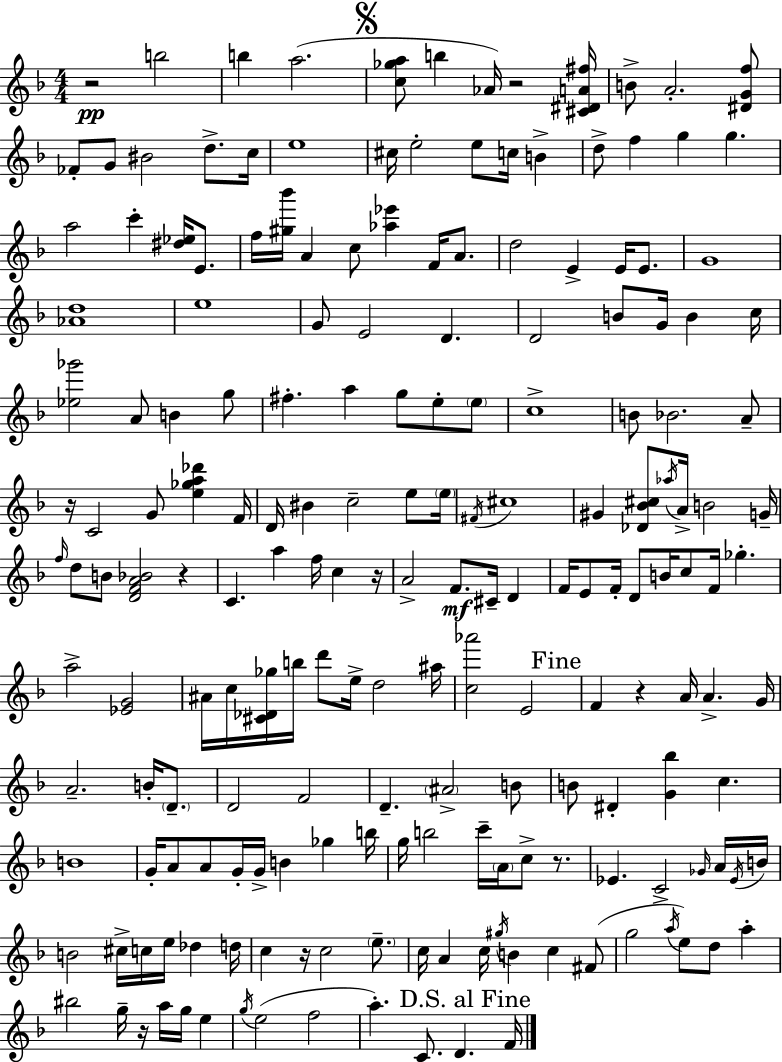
X:1
T:
M:4/4
L:1/8
K:Dm
!pp!z4 =b4 | =b2 (a6 !segno!| [c_ga] =b2 _A/2) z4 [^C^D=A^f]/2 | !accent!=B .A6 [^DGf] |
._F G ^B4 !accent!d3/2 c/2 | e8 | ^c/2 .e4 e =c/2 !accent!=B2 | !accent!d f2 g2 g3 |
a4 .c'2 [^d_e]/2 =E3/2 | f/2 [^gb']/2 A2 c [_a_e']2 F/2 =A3/2 | d4 !accent!E2 E/2 E3/2 | G8 |
[_Ad]8 | e8 | G E4 D3 | D4 =B G/2 =B2 c/2 |
[_e_g']4 A =B2 =g | .^f3 a2 g .e e | !accent!c8 | =B _B6 !tenuto!A |
z/2 C4 G [e_ga_d']2 F/2 | D/2 ^B2 !tenuto!c4 e e/2 | {/^F/2} ^c8 | ^G2 [_DB^c] {/_a/2} !accent!=A/2 =B4 !tenuto!=G/2 |
{f/2} d =B [DFA_B]4 z2 | C3 a2 f/2 c2 z/2 | !accent!A4 !mf!F3/2 !tenuto!^C/2 D2 | F/2 E .F/2 D =B/2 c F/2 ._g3 |
!accent!a4 [_EG]4 | ^A/2 c/2 [^C_D_g]/2 =b/2 =d' !accent!e/2 =d4 ^a/2 | [c_a']4 E4 "^Fine"| F2 z2 A/2 !accent!A3 G/2 |
!tenuto!A6 .=B/2 !tenuto!D3/2 | D4 F4 | !tenuto!D3 !accent!^A4 =B | =B .^D2 [G_b]2 c3 |
=B8 | .G/2 A A .G/2 !accent!G/2 =B2 _g2 =b/2 | g/2 =b4 !tenuto!c'/2 A/2 !accent!c z3/2 | _E3 !accent!C4 {_G/2} A/2 {/_E/2} =B/2 |
=B4 !accent!^c/2 =c/2 e/2 _d2 =d/2 | c2 z/2 c4 !tenuto!e3/2 | c/2 A2 c/2 {/^g/2} =B2 c2 (^F | g4 {/a/2} e) d .a2 |
^b4 !tenuto!g/2 z/2 a/2 g/2 e2 | {/g/2} (e4 f4 | .a3) C3/2 D3 F/2 "^D.S. al Fine"|]